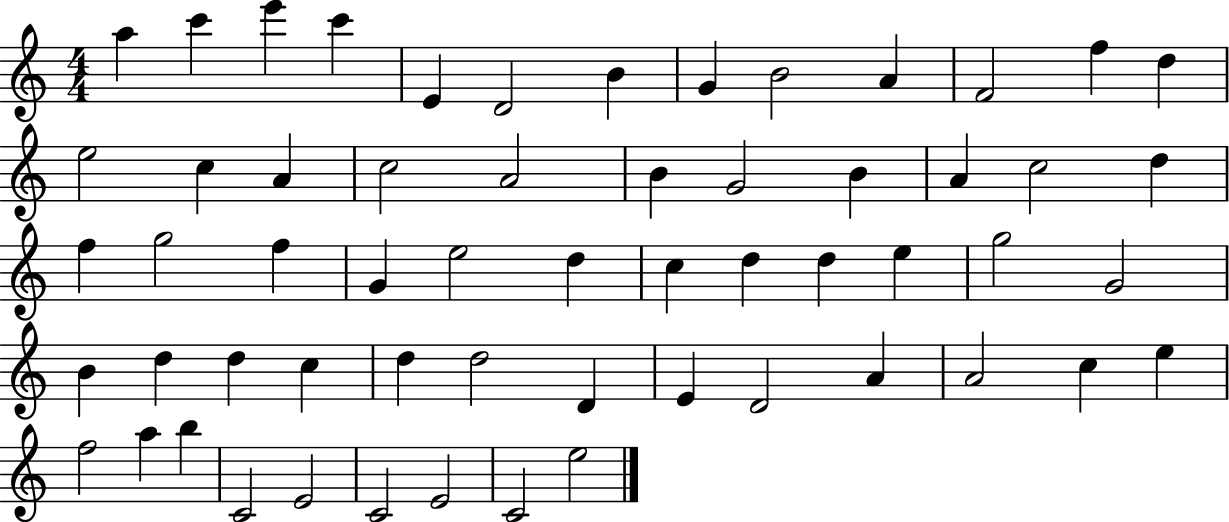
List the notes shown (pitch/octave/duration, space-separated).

A5/q C6/q E6/q C6/q E4/q D4/h B4/q G4/q B4/h A4/q F4/h F5/q D5/q E5/h C5/q A4/q C5/h A4/h B4/q G4/h B4/q A4/q C5/h D5/q F5/q G5/h F5/q G4/q E5/h D5/q C5/q D5/q D5/q E5/q G5/h G4/h B4/q D5/q D5/q C5/q D5/q D5/h D4/q E4/q D4/h A4/q A4/h C5/q E5/q F5/h A5/q B5/q C4/h E4/h C4/h E4/h C4/h E5/h